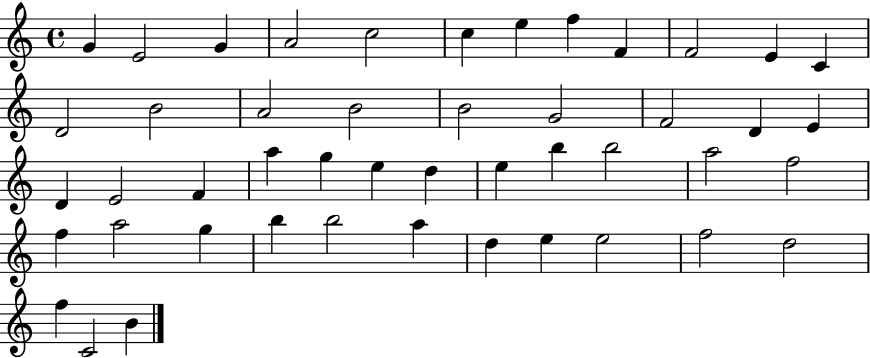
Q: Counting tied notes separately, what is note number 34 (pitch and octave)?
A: F5